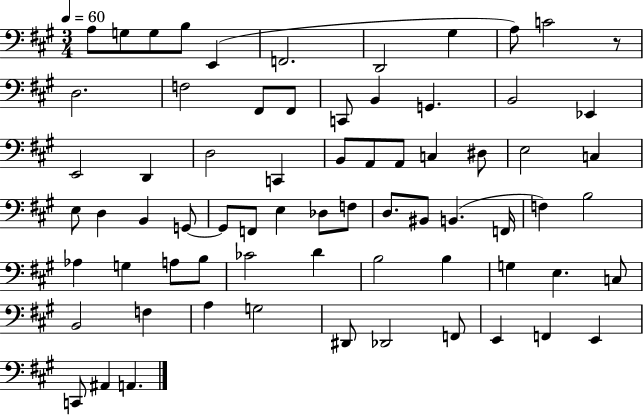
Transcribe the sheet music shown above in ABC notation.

X:1
T:
M:3/4
L:1/8
Q:1/4=60
K:A clef=bass
A, =G, =G, B, (E,,2 | =F,,6 | D,,4 G,2 | A,) =C4 z |
D,6 | =F,4 ^F,, ^F,, | =C,, B,,2 =G,,3 | B,,4 _E,,2 |
E,,4 D,,2 | D,4 =C,,2 | B,, A,, A,, =C,2 ^D, | E,4 =C,2 |
E, D,2 B,,2 =G,,- | =G,, =F,, E,2 _D, =F, | D,3/2 ^B,, (=B,,3 =F,,/2 | =F,2) B,4 |
_A,2 =G,2 =A, B, | _C4 D2 | B,4 B,2 | =G,2 E,3 =C, |
B,,4 =F,2 | A,2 =G,4 | ^D,, _D,,4 =F,, | E,,2 =F,,2 E,,2 |
=C,, ^A,,2 =A,,3 |]